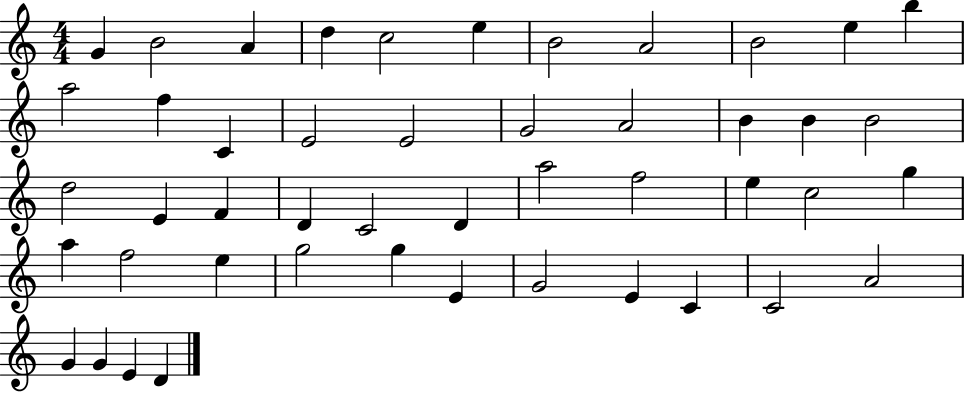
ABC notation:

X:1
T:
M:4/4
L:1/8
K:C
G2 B4 A2 | d2 c4 e2 | B4 A4 | B4 e2 b2 |
a4 f2 C2 | E4 E4 | G4 A4 | B2 B2 B4 |
d4 E2 F2 | D2 C4 D2 | a4 f4 | e2 c4 g2 |
a2 f4 e2 | g4 g2 E2 | G4 E2 C2 | C4 A4 |
G2 G2 E2 D2 |]